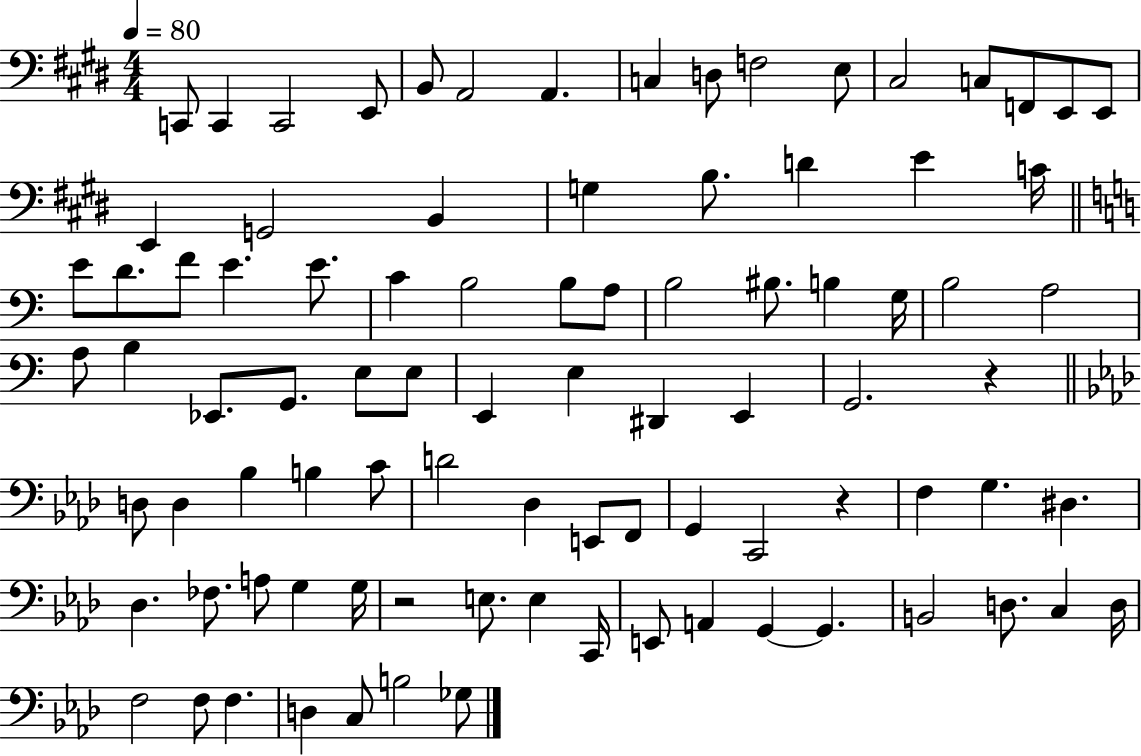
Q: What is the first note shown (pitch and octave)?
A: C2